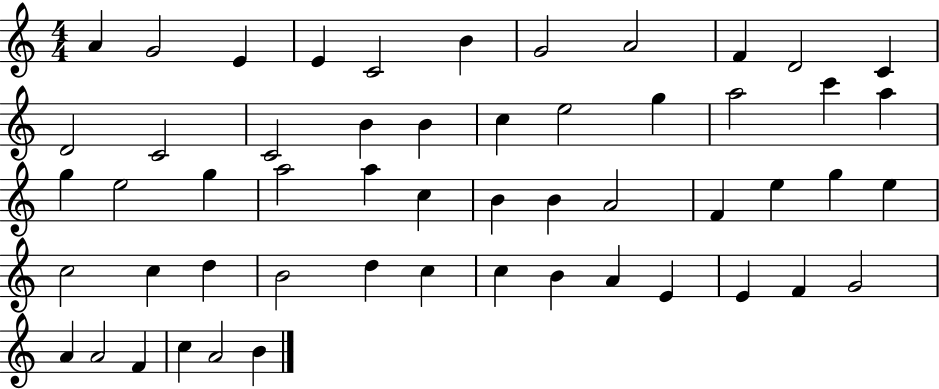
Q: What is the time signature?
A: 4/4